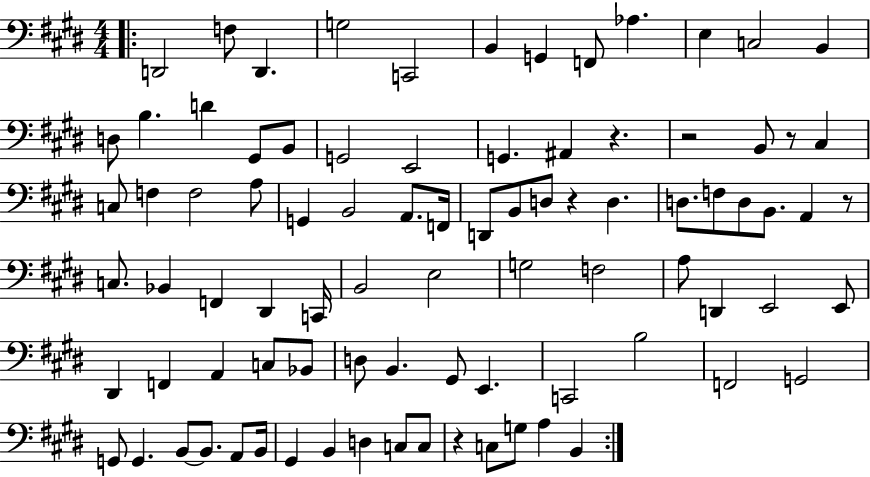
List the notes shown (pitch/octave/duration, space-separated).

D2/h F3/e D2/q. G3/h C2/h B2/q G2/q F2/e Ab3/q. E3/q C3/h B2/q D3/e B3/q. D4/q G#2/e B2/e G2/h E2/h G2/q. A#2/q R/q. R/h B2/e R/e C#3/q C3/e F3/q F3/h A3/e G2/q B2/h A2/e. F2/s D2/e B2/e D3/e R/q D3/q. D3/e. F3/e D3/e B2/e. A2/q R/e C3/e. Bb2/q F2/q D#2/q C2/s B2/h E3/h G3/h F3/h A3/e D2/q E2/h E2/e D#2/q F2/q A2/q C3/e Bb2/e D3/e B2/q. G#2/e E2/q. C2/h B3/h F2/h G2/h G2/e G2/q. B2/e B2/e. A2/e B2/s G#2/q B2/q D3/q C3/e C3/e R/q C3/e G3/e A3/q B2/q